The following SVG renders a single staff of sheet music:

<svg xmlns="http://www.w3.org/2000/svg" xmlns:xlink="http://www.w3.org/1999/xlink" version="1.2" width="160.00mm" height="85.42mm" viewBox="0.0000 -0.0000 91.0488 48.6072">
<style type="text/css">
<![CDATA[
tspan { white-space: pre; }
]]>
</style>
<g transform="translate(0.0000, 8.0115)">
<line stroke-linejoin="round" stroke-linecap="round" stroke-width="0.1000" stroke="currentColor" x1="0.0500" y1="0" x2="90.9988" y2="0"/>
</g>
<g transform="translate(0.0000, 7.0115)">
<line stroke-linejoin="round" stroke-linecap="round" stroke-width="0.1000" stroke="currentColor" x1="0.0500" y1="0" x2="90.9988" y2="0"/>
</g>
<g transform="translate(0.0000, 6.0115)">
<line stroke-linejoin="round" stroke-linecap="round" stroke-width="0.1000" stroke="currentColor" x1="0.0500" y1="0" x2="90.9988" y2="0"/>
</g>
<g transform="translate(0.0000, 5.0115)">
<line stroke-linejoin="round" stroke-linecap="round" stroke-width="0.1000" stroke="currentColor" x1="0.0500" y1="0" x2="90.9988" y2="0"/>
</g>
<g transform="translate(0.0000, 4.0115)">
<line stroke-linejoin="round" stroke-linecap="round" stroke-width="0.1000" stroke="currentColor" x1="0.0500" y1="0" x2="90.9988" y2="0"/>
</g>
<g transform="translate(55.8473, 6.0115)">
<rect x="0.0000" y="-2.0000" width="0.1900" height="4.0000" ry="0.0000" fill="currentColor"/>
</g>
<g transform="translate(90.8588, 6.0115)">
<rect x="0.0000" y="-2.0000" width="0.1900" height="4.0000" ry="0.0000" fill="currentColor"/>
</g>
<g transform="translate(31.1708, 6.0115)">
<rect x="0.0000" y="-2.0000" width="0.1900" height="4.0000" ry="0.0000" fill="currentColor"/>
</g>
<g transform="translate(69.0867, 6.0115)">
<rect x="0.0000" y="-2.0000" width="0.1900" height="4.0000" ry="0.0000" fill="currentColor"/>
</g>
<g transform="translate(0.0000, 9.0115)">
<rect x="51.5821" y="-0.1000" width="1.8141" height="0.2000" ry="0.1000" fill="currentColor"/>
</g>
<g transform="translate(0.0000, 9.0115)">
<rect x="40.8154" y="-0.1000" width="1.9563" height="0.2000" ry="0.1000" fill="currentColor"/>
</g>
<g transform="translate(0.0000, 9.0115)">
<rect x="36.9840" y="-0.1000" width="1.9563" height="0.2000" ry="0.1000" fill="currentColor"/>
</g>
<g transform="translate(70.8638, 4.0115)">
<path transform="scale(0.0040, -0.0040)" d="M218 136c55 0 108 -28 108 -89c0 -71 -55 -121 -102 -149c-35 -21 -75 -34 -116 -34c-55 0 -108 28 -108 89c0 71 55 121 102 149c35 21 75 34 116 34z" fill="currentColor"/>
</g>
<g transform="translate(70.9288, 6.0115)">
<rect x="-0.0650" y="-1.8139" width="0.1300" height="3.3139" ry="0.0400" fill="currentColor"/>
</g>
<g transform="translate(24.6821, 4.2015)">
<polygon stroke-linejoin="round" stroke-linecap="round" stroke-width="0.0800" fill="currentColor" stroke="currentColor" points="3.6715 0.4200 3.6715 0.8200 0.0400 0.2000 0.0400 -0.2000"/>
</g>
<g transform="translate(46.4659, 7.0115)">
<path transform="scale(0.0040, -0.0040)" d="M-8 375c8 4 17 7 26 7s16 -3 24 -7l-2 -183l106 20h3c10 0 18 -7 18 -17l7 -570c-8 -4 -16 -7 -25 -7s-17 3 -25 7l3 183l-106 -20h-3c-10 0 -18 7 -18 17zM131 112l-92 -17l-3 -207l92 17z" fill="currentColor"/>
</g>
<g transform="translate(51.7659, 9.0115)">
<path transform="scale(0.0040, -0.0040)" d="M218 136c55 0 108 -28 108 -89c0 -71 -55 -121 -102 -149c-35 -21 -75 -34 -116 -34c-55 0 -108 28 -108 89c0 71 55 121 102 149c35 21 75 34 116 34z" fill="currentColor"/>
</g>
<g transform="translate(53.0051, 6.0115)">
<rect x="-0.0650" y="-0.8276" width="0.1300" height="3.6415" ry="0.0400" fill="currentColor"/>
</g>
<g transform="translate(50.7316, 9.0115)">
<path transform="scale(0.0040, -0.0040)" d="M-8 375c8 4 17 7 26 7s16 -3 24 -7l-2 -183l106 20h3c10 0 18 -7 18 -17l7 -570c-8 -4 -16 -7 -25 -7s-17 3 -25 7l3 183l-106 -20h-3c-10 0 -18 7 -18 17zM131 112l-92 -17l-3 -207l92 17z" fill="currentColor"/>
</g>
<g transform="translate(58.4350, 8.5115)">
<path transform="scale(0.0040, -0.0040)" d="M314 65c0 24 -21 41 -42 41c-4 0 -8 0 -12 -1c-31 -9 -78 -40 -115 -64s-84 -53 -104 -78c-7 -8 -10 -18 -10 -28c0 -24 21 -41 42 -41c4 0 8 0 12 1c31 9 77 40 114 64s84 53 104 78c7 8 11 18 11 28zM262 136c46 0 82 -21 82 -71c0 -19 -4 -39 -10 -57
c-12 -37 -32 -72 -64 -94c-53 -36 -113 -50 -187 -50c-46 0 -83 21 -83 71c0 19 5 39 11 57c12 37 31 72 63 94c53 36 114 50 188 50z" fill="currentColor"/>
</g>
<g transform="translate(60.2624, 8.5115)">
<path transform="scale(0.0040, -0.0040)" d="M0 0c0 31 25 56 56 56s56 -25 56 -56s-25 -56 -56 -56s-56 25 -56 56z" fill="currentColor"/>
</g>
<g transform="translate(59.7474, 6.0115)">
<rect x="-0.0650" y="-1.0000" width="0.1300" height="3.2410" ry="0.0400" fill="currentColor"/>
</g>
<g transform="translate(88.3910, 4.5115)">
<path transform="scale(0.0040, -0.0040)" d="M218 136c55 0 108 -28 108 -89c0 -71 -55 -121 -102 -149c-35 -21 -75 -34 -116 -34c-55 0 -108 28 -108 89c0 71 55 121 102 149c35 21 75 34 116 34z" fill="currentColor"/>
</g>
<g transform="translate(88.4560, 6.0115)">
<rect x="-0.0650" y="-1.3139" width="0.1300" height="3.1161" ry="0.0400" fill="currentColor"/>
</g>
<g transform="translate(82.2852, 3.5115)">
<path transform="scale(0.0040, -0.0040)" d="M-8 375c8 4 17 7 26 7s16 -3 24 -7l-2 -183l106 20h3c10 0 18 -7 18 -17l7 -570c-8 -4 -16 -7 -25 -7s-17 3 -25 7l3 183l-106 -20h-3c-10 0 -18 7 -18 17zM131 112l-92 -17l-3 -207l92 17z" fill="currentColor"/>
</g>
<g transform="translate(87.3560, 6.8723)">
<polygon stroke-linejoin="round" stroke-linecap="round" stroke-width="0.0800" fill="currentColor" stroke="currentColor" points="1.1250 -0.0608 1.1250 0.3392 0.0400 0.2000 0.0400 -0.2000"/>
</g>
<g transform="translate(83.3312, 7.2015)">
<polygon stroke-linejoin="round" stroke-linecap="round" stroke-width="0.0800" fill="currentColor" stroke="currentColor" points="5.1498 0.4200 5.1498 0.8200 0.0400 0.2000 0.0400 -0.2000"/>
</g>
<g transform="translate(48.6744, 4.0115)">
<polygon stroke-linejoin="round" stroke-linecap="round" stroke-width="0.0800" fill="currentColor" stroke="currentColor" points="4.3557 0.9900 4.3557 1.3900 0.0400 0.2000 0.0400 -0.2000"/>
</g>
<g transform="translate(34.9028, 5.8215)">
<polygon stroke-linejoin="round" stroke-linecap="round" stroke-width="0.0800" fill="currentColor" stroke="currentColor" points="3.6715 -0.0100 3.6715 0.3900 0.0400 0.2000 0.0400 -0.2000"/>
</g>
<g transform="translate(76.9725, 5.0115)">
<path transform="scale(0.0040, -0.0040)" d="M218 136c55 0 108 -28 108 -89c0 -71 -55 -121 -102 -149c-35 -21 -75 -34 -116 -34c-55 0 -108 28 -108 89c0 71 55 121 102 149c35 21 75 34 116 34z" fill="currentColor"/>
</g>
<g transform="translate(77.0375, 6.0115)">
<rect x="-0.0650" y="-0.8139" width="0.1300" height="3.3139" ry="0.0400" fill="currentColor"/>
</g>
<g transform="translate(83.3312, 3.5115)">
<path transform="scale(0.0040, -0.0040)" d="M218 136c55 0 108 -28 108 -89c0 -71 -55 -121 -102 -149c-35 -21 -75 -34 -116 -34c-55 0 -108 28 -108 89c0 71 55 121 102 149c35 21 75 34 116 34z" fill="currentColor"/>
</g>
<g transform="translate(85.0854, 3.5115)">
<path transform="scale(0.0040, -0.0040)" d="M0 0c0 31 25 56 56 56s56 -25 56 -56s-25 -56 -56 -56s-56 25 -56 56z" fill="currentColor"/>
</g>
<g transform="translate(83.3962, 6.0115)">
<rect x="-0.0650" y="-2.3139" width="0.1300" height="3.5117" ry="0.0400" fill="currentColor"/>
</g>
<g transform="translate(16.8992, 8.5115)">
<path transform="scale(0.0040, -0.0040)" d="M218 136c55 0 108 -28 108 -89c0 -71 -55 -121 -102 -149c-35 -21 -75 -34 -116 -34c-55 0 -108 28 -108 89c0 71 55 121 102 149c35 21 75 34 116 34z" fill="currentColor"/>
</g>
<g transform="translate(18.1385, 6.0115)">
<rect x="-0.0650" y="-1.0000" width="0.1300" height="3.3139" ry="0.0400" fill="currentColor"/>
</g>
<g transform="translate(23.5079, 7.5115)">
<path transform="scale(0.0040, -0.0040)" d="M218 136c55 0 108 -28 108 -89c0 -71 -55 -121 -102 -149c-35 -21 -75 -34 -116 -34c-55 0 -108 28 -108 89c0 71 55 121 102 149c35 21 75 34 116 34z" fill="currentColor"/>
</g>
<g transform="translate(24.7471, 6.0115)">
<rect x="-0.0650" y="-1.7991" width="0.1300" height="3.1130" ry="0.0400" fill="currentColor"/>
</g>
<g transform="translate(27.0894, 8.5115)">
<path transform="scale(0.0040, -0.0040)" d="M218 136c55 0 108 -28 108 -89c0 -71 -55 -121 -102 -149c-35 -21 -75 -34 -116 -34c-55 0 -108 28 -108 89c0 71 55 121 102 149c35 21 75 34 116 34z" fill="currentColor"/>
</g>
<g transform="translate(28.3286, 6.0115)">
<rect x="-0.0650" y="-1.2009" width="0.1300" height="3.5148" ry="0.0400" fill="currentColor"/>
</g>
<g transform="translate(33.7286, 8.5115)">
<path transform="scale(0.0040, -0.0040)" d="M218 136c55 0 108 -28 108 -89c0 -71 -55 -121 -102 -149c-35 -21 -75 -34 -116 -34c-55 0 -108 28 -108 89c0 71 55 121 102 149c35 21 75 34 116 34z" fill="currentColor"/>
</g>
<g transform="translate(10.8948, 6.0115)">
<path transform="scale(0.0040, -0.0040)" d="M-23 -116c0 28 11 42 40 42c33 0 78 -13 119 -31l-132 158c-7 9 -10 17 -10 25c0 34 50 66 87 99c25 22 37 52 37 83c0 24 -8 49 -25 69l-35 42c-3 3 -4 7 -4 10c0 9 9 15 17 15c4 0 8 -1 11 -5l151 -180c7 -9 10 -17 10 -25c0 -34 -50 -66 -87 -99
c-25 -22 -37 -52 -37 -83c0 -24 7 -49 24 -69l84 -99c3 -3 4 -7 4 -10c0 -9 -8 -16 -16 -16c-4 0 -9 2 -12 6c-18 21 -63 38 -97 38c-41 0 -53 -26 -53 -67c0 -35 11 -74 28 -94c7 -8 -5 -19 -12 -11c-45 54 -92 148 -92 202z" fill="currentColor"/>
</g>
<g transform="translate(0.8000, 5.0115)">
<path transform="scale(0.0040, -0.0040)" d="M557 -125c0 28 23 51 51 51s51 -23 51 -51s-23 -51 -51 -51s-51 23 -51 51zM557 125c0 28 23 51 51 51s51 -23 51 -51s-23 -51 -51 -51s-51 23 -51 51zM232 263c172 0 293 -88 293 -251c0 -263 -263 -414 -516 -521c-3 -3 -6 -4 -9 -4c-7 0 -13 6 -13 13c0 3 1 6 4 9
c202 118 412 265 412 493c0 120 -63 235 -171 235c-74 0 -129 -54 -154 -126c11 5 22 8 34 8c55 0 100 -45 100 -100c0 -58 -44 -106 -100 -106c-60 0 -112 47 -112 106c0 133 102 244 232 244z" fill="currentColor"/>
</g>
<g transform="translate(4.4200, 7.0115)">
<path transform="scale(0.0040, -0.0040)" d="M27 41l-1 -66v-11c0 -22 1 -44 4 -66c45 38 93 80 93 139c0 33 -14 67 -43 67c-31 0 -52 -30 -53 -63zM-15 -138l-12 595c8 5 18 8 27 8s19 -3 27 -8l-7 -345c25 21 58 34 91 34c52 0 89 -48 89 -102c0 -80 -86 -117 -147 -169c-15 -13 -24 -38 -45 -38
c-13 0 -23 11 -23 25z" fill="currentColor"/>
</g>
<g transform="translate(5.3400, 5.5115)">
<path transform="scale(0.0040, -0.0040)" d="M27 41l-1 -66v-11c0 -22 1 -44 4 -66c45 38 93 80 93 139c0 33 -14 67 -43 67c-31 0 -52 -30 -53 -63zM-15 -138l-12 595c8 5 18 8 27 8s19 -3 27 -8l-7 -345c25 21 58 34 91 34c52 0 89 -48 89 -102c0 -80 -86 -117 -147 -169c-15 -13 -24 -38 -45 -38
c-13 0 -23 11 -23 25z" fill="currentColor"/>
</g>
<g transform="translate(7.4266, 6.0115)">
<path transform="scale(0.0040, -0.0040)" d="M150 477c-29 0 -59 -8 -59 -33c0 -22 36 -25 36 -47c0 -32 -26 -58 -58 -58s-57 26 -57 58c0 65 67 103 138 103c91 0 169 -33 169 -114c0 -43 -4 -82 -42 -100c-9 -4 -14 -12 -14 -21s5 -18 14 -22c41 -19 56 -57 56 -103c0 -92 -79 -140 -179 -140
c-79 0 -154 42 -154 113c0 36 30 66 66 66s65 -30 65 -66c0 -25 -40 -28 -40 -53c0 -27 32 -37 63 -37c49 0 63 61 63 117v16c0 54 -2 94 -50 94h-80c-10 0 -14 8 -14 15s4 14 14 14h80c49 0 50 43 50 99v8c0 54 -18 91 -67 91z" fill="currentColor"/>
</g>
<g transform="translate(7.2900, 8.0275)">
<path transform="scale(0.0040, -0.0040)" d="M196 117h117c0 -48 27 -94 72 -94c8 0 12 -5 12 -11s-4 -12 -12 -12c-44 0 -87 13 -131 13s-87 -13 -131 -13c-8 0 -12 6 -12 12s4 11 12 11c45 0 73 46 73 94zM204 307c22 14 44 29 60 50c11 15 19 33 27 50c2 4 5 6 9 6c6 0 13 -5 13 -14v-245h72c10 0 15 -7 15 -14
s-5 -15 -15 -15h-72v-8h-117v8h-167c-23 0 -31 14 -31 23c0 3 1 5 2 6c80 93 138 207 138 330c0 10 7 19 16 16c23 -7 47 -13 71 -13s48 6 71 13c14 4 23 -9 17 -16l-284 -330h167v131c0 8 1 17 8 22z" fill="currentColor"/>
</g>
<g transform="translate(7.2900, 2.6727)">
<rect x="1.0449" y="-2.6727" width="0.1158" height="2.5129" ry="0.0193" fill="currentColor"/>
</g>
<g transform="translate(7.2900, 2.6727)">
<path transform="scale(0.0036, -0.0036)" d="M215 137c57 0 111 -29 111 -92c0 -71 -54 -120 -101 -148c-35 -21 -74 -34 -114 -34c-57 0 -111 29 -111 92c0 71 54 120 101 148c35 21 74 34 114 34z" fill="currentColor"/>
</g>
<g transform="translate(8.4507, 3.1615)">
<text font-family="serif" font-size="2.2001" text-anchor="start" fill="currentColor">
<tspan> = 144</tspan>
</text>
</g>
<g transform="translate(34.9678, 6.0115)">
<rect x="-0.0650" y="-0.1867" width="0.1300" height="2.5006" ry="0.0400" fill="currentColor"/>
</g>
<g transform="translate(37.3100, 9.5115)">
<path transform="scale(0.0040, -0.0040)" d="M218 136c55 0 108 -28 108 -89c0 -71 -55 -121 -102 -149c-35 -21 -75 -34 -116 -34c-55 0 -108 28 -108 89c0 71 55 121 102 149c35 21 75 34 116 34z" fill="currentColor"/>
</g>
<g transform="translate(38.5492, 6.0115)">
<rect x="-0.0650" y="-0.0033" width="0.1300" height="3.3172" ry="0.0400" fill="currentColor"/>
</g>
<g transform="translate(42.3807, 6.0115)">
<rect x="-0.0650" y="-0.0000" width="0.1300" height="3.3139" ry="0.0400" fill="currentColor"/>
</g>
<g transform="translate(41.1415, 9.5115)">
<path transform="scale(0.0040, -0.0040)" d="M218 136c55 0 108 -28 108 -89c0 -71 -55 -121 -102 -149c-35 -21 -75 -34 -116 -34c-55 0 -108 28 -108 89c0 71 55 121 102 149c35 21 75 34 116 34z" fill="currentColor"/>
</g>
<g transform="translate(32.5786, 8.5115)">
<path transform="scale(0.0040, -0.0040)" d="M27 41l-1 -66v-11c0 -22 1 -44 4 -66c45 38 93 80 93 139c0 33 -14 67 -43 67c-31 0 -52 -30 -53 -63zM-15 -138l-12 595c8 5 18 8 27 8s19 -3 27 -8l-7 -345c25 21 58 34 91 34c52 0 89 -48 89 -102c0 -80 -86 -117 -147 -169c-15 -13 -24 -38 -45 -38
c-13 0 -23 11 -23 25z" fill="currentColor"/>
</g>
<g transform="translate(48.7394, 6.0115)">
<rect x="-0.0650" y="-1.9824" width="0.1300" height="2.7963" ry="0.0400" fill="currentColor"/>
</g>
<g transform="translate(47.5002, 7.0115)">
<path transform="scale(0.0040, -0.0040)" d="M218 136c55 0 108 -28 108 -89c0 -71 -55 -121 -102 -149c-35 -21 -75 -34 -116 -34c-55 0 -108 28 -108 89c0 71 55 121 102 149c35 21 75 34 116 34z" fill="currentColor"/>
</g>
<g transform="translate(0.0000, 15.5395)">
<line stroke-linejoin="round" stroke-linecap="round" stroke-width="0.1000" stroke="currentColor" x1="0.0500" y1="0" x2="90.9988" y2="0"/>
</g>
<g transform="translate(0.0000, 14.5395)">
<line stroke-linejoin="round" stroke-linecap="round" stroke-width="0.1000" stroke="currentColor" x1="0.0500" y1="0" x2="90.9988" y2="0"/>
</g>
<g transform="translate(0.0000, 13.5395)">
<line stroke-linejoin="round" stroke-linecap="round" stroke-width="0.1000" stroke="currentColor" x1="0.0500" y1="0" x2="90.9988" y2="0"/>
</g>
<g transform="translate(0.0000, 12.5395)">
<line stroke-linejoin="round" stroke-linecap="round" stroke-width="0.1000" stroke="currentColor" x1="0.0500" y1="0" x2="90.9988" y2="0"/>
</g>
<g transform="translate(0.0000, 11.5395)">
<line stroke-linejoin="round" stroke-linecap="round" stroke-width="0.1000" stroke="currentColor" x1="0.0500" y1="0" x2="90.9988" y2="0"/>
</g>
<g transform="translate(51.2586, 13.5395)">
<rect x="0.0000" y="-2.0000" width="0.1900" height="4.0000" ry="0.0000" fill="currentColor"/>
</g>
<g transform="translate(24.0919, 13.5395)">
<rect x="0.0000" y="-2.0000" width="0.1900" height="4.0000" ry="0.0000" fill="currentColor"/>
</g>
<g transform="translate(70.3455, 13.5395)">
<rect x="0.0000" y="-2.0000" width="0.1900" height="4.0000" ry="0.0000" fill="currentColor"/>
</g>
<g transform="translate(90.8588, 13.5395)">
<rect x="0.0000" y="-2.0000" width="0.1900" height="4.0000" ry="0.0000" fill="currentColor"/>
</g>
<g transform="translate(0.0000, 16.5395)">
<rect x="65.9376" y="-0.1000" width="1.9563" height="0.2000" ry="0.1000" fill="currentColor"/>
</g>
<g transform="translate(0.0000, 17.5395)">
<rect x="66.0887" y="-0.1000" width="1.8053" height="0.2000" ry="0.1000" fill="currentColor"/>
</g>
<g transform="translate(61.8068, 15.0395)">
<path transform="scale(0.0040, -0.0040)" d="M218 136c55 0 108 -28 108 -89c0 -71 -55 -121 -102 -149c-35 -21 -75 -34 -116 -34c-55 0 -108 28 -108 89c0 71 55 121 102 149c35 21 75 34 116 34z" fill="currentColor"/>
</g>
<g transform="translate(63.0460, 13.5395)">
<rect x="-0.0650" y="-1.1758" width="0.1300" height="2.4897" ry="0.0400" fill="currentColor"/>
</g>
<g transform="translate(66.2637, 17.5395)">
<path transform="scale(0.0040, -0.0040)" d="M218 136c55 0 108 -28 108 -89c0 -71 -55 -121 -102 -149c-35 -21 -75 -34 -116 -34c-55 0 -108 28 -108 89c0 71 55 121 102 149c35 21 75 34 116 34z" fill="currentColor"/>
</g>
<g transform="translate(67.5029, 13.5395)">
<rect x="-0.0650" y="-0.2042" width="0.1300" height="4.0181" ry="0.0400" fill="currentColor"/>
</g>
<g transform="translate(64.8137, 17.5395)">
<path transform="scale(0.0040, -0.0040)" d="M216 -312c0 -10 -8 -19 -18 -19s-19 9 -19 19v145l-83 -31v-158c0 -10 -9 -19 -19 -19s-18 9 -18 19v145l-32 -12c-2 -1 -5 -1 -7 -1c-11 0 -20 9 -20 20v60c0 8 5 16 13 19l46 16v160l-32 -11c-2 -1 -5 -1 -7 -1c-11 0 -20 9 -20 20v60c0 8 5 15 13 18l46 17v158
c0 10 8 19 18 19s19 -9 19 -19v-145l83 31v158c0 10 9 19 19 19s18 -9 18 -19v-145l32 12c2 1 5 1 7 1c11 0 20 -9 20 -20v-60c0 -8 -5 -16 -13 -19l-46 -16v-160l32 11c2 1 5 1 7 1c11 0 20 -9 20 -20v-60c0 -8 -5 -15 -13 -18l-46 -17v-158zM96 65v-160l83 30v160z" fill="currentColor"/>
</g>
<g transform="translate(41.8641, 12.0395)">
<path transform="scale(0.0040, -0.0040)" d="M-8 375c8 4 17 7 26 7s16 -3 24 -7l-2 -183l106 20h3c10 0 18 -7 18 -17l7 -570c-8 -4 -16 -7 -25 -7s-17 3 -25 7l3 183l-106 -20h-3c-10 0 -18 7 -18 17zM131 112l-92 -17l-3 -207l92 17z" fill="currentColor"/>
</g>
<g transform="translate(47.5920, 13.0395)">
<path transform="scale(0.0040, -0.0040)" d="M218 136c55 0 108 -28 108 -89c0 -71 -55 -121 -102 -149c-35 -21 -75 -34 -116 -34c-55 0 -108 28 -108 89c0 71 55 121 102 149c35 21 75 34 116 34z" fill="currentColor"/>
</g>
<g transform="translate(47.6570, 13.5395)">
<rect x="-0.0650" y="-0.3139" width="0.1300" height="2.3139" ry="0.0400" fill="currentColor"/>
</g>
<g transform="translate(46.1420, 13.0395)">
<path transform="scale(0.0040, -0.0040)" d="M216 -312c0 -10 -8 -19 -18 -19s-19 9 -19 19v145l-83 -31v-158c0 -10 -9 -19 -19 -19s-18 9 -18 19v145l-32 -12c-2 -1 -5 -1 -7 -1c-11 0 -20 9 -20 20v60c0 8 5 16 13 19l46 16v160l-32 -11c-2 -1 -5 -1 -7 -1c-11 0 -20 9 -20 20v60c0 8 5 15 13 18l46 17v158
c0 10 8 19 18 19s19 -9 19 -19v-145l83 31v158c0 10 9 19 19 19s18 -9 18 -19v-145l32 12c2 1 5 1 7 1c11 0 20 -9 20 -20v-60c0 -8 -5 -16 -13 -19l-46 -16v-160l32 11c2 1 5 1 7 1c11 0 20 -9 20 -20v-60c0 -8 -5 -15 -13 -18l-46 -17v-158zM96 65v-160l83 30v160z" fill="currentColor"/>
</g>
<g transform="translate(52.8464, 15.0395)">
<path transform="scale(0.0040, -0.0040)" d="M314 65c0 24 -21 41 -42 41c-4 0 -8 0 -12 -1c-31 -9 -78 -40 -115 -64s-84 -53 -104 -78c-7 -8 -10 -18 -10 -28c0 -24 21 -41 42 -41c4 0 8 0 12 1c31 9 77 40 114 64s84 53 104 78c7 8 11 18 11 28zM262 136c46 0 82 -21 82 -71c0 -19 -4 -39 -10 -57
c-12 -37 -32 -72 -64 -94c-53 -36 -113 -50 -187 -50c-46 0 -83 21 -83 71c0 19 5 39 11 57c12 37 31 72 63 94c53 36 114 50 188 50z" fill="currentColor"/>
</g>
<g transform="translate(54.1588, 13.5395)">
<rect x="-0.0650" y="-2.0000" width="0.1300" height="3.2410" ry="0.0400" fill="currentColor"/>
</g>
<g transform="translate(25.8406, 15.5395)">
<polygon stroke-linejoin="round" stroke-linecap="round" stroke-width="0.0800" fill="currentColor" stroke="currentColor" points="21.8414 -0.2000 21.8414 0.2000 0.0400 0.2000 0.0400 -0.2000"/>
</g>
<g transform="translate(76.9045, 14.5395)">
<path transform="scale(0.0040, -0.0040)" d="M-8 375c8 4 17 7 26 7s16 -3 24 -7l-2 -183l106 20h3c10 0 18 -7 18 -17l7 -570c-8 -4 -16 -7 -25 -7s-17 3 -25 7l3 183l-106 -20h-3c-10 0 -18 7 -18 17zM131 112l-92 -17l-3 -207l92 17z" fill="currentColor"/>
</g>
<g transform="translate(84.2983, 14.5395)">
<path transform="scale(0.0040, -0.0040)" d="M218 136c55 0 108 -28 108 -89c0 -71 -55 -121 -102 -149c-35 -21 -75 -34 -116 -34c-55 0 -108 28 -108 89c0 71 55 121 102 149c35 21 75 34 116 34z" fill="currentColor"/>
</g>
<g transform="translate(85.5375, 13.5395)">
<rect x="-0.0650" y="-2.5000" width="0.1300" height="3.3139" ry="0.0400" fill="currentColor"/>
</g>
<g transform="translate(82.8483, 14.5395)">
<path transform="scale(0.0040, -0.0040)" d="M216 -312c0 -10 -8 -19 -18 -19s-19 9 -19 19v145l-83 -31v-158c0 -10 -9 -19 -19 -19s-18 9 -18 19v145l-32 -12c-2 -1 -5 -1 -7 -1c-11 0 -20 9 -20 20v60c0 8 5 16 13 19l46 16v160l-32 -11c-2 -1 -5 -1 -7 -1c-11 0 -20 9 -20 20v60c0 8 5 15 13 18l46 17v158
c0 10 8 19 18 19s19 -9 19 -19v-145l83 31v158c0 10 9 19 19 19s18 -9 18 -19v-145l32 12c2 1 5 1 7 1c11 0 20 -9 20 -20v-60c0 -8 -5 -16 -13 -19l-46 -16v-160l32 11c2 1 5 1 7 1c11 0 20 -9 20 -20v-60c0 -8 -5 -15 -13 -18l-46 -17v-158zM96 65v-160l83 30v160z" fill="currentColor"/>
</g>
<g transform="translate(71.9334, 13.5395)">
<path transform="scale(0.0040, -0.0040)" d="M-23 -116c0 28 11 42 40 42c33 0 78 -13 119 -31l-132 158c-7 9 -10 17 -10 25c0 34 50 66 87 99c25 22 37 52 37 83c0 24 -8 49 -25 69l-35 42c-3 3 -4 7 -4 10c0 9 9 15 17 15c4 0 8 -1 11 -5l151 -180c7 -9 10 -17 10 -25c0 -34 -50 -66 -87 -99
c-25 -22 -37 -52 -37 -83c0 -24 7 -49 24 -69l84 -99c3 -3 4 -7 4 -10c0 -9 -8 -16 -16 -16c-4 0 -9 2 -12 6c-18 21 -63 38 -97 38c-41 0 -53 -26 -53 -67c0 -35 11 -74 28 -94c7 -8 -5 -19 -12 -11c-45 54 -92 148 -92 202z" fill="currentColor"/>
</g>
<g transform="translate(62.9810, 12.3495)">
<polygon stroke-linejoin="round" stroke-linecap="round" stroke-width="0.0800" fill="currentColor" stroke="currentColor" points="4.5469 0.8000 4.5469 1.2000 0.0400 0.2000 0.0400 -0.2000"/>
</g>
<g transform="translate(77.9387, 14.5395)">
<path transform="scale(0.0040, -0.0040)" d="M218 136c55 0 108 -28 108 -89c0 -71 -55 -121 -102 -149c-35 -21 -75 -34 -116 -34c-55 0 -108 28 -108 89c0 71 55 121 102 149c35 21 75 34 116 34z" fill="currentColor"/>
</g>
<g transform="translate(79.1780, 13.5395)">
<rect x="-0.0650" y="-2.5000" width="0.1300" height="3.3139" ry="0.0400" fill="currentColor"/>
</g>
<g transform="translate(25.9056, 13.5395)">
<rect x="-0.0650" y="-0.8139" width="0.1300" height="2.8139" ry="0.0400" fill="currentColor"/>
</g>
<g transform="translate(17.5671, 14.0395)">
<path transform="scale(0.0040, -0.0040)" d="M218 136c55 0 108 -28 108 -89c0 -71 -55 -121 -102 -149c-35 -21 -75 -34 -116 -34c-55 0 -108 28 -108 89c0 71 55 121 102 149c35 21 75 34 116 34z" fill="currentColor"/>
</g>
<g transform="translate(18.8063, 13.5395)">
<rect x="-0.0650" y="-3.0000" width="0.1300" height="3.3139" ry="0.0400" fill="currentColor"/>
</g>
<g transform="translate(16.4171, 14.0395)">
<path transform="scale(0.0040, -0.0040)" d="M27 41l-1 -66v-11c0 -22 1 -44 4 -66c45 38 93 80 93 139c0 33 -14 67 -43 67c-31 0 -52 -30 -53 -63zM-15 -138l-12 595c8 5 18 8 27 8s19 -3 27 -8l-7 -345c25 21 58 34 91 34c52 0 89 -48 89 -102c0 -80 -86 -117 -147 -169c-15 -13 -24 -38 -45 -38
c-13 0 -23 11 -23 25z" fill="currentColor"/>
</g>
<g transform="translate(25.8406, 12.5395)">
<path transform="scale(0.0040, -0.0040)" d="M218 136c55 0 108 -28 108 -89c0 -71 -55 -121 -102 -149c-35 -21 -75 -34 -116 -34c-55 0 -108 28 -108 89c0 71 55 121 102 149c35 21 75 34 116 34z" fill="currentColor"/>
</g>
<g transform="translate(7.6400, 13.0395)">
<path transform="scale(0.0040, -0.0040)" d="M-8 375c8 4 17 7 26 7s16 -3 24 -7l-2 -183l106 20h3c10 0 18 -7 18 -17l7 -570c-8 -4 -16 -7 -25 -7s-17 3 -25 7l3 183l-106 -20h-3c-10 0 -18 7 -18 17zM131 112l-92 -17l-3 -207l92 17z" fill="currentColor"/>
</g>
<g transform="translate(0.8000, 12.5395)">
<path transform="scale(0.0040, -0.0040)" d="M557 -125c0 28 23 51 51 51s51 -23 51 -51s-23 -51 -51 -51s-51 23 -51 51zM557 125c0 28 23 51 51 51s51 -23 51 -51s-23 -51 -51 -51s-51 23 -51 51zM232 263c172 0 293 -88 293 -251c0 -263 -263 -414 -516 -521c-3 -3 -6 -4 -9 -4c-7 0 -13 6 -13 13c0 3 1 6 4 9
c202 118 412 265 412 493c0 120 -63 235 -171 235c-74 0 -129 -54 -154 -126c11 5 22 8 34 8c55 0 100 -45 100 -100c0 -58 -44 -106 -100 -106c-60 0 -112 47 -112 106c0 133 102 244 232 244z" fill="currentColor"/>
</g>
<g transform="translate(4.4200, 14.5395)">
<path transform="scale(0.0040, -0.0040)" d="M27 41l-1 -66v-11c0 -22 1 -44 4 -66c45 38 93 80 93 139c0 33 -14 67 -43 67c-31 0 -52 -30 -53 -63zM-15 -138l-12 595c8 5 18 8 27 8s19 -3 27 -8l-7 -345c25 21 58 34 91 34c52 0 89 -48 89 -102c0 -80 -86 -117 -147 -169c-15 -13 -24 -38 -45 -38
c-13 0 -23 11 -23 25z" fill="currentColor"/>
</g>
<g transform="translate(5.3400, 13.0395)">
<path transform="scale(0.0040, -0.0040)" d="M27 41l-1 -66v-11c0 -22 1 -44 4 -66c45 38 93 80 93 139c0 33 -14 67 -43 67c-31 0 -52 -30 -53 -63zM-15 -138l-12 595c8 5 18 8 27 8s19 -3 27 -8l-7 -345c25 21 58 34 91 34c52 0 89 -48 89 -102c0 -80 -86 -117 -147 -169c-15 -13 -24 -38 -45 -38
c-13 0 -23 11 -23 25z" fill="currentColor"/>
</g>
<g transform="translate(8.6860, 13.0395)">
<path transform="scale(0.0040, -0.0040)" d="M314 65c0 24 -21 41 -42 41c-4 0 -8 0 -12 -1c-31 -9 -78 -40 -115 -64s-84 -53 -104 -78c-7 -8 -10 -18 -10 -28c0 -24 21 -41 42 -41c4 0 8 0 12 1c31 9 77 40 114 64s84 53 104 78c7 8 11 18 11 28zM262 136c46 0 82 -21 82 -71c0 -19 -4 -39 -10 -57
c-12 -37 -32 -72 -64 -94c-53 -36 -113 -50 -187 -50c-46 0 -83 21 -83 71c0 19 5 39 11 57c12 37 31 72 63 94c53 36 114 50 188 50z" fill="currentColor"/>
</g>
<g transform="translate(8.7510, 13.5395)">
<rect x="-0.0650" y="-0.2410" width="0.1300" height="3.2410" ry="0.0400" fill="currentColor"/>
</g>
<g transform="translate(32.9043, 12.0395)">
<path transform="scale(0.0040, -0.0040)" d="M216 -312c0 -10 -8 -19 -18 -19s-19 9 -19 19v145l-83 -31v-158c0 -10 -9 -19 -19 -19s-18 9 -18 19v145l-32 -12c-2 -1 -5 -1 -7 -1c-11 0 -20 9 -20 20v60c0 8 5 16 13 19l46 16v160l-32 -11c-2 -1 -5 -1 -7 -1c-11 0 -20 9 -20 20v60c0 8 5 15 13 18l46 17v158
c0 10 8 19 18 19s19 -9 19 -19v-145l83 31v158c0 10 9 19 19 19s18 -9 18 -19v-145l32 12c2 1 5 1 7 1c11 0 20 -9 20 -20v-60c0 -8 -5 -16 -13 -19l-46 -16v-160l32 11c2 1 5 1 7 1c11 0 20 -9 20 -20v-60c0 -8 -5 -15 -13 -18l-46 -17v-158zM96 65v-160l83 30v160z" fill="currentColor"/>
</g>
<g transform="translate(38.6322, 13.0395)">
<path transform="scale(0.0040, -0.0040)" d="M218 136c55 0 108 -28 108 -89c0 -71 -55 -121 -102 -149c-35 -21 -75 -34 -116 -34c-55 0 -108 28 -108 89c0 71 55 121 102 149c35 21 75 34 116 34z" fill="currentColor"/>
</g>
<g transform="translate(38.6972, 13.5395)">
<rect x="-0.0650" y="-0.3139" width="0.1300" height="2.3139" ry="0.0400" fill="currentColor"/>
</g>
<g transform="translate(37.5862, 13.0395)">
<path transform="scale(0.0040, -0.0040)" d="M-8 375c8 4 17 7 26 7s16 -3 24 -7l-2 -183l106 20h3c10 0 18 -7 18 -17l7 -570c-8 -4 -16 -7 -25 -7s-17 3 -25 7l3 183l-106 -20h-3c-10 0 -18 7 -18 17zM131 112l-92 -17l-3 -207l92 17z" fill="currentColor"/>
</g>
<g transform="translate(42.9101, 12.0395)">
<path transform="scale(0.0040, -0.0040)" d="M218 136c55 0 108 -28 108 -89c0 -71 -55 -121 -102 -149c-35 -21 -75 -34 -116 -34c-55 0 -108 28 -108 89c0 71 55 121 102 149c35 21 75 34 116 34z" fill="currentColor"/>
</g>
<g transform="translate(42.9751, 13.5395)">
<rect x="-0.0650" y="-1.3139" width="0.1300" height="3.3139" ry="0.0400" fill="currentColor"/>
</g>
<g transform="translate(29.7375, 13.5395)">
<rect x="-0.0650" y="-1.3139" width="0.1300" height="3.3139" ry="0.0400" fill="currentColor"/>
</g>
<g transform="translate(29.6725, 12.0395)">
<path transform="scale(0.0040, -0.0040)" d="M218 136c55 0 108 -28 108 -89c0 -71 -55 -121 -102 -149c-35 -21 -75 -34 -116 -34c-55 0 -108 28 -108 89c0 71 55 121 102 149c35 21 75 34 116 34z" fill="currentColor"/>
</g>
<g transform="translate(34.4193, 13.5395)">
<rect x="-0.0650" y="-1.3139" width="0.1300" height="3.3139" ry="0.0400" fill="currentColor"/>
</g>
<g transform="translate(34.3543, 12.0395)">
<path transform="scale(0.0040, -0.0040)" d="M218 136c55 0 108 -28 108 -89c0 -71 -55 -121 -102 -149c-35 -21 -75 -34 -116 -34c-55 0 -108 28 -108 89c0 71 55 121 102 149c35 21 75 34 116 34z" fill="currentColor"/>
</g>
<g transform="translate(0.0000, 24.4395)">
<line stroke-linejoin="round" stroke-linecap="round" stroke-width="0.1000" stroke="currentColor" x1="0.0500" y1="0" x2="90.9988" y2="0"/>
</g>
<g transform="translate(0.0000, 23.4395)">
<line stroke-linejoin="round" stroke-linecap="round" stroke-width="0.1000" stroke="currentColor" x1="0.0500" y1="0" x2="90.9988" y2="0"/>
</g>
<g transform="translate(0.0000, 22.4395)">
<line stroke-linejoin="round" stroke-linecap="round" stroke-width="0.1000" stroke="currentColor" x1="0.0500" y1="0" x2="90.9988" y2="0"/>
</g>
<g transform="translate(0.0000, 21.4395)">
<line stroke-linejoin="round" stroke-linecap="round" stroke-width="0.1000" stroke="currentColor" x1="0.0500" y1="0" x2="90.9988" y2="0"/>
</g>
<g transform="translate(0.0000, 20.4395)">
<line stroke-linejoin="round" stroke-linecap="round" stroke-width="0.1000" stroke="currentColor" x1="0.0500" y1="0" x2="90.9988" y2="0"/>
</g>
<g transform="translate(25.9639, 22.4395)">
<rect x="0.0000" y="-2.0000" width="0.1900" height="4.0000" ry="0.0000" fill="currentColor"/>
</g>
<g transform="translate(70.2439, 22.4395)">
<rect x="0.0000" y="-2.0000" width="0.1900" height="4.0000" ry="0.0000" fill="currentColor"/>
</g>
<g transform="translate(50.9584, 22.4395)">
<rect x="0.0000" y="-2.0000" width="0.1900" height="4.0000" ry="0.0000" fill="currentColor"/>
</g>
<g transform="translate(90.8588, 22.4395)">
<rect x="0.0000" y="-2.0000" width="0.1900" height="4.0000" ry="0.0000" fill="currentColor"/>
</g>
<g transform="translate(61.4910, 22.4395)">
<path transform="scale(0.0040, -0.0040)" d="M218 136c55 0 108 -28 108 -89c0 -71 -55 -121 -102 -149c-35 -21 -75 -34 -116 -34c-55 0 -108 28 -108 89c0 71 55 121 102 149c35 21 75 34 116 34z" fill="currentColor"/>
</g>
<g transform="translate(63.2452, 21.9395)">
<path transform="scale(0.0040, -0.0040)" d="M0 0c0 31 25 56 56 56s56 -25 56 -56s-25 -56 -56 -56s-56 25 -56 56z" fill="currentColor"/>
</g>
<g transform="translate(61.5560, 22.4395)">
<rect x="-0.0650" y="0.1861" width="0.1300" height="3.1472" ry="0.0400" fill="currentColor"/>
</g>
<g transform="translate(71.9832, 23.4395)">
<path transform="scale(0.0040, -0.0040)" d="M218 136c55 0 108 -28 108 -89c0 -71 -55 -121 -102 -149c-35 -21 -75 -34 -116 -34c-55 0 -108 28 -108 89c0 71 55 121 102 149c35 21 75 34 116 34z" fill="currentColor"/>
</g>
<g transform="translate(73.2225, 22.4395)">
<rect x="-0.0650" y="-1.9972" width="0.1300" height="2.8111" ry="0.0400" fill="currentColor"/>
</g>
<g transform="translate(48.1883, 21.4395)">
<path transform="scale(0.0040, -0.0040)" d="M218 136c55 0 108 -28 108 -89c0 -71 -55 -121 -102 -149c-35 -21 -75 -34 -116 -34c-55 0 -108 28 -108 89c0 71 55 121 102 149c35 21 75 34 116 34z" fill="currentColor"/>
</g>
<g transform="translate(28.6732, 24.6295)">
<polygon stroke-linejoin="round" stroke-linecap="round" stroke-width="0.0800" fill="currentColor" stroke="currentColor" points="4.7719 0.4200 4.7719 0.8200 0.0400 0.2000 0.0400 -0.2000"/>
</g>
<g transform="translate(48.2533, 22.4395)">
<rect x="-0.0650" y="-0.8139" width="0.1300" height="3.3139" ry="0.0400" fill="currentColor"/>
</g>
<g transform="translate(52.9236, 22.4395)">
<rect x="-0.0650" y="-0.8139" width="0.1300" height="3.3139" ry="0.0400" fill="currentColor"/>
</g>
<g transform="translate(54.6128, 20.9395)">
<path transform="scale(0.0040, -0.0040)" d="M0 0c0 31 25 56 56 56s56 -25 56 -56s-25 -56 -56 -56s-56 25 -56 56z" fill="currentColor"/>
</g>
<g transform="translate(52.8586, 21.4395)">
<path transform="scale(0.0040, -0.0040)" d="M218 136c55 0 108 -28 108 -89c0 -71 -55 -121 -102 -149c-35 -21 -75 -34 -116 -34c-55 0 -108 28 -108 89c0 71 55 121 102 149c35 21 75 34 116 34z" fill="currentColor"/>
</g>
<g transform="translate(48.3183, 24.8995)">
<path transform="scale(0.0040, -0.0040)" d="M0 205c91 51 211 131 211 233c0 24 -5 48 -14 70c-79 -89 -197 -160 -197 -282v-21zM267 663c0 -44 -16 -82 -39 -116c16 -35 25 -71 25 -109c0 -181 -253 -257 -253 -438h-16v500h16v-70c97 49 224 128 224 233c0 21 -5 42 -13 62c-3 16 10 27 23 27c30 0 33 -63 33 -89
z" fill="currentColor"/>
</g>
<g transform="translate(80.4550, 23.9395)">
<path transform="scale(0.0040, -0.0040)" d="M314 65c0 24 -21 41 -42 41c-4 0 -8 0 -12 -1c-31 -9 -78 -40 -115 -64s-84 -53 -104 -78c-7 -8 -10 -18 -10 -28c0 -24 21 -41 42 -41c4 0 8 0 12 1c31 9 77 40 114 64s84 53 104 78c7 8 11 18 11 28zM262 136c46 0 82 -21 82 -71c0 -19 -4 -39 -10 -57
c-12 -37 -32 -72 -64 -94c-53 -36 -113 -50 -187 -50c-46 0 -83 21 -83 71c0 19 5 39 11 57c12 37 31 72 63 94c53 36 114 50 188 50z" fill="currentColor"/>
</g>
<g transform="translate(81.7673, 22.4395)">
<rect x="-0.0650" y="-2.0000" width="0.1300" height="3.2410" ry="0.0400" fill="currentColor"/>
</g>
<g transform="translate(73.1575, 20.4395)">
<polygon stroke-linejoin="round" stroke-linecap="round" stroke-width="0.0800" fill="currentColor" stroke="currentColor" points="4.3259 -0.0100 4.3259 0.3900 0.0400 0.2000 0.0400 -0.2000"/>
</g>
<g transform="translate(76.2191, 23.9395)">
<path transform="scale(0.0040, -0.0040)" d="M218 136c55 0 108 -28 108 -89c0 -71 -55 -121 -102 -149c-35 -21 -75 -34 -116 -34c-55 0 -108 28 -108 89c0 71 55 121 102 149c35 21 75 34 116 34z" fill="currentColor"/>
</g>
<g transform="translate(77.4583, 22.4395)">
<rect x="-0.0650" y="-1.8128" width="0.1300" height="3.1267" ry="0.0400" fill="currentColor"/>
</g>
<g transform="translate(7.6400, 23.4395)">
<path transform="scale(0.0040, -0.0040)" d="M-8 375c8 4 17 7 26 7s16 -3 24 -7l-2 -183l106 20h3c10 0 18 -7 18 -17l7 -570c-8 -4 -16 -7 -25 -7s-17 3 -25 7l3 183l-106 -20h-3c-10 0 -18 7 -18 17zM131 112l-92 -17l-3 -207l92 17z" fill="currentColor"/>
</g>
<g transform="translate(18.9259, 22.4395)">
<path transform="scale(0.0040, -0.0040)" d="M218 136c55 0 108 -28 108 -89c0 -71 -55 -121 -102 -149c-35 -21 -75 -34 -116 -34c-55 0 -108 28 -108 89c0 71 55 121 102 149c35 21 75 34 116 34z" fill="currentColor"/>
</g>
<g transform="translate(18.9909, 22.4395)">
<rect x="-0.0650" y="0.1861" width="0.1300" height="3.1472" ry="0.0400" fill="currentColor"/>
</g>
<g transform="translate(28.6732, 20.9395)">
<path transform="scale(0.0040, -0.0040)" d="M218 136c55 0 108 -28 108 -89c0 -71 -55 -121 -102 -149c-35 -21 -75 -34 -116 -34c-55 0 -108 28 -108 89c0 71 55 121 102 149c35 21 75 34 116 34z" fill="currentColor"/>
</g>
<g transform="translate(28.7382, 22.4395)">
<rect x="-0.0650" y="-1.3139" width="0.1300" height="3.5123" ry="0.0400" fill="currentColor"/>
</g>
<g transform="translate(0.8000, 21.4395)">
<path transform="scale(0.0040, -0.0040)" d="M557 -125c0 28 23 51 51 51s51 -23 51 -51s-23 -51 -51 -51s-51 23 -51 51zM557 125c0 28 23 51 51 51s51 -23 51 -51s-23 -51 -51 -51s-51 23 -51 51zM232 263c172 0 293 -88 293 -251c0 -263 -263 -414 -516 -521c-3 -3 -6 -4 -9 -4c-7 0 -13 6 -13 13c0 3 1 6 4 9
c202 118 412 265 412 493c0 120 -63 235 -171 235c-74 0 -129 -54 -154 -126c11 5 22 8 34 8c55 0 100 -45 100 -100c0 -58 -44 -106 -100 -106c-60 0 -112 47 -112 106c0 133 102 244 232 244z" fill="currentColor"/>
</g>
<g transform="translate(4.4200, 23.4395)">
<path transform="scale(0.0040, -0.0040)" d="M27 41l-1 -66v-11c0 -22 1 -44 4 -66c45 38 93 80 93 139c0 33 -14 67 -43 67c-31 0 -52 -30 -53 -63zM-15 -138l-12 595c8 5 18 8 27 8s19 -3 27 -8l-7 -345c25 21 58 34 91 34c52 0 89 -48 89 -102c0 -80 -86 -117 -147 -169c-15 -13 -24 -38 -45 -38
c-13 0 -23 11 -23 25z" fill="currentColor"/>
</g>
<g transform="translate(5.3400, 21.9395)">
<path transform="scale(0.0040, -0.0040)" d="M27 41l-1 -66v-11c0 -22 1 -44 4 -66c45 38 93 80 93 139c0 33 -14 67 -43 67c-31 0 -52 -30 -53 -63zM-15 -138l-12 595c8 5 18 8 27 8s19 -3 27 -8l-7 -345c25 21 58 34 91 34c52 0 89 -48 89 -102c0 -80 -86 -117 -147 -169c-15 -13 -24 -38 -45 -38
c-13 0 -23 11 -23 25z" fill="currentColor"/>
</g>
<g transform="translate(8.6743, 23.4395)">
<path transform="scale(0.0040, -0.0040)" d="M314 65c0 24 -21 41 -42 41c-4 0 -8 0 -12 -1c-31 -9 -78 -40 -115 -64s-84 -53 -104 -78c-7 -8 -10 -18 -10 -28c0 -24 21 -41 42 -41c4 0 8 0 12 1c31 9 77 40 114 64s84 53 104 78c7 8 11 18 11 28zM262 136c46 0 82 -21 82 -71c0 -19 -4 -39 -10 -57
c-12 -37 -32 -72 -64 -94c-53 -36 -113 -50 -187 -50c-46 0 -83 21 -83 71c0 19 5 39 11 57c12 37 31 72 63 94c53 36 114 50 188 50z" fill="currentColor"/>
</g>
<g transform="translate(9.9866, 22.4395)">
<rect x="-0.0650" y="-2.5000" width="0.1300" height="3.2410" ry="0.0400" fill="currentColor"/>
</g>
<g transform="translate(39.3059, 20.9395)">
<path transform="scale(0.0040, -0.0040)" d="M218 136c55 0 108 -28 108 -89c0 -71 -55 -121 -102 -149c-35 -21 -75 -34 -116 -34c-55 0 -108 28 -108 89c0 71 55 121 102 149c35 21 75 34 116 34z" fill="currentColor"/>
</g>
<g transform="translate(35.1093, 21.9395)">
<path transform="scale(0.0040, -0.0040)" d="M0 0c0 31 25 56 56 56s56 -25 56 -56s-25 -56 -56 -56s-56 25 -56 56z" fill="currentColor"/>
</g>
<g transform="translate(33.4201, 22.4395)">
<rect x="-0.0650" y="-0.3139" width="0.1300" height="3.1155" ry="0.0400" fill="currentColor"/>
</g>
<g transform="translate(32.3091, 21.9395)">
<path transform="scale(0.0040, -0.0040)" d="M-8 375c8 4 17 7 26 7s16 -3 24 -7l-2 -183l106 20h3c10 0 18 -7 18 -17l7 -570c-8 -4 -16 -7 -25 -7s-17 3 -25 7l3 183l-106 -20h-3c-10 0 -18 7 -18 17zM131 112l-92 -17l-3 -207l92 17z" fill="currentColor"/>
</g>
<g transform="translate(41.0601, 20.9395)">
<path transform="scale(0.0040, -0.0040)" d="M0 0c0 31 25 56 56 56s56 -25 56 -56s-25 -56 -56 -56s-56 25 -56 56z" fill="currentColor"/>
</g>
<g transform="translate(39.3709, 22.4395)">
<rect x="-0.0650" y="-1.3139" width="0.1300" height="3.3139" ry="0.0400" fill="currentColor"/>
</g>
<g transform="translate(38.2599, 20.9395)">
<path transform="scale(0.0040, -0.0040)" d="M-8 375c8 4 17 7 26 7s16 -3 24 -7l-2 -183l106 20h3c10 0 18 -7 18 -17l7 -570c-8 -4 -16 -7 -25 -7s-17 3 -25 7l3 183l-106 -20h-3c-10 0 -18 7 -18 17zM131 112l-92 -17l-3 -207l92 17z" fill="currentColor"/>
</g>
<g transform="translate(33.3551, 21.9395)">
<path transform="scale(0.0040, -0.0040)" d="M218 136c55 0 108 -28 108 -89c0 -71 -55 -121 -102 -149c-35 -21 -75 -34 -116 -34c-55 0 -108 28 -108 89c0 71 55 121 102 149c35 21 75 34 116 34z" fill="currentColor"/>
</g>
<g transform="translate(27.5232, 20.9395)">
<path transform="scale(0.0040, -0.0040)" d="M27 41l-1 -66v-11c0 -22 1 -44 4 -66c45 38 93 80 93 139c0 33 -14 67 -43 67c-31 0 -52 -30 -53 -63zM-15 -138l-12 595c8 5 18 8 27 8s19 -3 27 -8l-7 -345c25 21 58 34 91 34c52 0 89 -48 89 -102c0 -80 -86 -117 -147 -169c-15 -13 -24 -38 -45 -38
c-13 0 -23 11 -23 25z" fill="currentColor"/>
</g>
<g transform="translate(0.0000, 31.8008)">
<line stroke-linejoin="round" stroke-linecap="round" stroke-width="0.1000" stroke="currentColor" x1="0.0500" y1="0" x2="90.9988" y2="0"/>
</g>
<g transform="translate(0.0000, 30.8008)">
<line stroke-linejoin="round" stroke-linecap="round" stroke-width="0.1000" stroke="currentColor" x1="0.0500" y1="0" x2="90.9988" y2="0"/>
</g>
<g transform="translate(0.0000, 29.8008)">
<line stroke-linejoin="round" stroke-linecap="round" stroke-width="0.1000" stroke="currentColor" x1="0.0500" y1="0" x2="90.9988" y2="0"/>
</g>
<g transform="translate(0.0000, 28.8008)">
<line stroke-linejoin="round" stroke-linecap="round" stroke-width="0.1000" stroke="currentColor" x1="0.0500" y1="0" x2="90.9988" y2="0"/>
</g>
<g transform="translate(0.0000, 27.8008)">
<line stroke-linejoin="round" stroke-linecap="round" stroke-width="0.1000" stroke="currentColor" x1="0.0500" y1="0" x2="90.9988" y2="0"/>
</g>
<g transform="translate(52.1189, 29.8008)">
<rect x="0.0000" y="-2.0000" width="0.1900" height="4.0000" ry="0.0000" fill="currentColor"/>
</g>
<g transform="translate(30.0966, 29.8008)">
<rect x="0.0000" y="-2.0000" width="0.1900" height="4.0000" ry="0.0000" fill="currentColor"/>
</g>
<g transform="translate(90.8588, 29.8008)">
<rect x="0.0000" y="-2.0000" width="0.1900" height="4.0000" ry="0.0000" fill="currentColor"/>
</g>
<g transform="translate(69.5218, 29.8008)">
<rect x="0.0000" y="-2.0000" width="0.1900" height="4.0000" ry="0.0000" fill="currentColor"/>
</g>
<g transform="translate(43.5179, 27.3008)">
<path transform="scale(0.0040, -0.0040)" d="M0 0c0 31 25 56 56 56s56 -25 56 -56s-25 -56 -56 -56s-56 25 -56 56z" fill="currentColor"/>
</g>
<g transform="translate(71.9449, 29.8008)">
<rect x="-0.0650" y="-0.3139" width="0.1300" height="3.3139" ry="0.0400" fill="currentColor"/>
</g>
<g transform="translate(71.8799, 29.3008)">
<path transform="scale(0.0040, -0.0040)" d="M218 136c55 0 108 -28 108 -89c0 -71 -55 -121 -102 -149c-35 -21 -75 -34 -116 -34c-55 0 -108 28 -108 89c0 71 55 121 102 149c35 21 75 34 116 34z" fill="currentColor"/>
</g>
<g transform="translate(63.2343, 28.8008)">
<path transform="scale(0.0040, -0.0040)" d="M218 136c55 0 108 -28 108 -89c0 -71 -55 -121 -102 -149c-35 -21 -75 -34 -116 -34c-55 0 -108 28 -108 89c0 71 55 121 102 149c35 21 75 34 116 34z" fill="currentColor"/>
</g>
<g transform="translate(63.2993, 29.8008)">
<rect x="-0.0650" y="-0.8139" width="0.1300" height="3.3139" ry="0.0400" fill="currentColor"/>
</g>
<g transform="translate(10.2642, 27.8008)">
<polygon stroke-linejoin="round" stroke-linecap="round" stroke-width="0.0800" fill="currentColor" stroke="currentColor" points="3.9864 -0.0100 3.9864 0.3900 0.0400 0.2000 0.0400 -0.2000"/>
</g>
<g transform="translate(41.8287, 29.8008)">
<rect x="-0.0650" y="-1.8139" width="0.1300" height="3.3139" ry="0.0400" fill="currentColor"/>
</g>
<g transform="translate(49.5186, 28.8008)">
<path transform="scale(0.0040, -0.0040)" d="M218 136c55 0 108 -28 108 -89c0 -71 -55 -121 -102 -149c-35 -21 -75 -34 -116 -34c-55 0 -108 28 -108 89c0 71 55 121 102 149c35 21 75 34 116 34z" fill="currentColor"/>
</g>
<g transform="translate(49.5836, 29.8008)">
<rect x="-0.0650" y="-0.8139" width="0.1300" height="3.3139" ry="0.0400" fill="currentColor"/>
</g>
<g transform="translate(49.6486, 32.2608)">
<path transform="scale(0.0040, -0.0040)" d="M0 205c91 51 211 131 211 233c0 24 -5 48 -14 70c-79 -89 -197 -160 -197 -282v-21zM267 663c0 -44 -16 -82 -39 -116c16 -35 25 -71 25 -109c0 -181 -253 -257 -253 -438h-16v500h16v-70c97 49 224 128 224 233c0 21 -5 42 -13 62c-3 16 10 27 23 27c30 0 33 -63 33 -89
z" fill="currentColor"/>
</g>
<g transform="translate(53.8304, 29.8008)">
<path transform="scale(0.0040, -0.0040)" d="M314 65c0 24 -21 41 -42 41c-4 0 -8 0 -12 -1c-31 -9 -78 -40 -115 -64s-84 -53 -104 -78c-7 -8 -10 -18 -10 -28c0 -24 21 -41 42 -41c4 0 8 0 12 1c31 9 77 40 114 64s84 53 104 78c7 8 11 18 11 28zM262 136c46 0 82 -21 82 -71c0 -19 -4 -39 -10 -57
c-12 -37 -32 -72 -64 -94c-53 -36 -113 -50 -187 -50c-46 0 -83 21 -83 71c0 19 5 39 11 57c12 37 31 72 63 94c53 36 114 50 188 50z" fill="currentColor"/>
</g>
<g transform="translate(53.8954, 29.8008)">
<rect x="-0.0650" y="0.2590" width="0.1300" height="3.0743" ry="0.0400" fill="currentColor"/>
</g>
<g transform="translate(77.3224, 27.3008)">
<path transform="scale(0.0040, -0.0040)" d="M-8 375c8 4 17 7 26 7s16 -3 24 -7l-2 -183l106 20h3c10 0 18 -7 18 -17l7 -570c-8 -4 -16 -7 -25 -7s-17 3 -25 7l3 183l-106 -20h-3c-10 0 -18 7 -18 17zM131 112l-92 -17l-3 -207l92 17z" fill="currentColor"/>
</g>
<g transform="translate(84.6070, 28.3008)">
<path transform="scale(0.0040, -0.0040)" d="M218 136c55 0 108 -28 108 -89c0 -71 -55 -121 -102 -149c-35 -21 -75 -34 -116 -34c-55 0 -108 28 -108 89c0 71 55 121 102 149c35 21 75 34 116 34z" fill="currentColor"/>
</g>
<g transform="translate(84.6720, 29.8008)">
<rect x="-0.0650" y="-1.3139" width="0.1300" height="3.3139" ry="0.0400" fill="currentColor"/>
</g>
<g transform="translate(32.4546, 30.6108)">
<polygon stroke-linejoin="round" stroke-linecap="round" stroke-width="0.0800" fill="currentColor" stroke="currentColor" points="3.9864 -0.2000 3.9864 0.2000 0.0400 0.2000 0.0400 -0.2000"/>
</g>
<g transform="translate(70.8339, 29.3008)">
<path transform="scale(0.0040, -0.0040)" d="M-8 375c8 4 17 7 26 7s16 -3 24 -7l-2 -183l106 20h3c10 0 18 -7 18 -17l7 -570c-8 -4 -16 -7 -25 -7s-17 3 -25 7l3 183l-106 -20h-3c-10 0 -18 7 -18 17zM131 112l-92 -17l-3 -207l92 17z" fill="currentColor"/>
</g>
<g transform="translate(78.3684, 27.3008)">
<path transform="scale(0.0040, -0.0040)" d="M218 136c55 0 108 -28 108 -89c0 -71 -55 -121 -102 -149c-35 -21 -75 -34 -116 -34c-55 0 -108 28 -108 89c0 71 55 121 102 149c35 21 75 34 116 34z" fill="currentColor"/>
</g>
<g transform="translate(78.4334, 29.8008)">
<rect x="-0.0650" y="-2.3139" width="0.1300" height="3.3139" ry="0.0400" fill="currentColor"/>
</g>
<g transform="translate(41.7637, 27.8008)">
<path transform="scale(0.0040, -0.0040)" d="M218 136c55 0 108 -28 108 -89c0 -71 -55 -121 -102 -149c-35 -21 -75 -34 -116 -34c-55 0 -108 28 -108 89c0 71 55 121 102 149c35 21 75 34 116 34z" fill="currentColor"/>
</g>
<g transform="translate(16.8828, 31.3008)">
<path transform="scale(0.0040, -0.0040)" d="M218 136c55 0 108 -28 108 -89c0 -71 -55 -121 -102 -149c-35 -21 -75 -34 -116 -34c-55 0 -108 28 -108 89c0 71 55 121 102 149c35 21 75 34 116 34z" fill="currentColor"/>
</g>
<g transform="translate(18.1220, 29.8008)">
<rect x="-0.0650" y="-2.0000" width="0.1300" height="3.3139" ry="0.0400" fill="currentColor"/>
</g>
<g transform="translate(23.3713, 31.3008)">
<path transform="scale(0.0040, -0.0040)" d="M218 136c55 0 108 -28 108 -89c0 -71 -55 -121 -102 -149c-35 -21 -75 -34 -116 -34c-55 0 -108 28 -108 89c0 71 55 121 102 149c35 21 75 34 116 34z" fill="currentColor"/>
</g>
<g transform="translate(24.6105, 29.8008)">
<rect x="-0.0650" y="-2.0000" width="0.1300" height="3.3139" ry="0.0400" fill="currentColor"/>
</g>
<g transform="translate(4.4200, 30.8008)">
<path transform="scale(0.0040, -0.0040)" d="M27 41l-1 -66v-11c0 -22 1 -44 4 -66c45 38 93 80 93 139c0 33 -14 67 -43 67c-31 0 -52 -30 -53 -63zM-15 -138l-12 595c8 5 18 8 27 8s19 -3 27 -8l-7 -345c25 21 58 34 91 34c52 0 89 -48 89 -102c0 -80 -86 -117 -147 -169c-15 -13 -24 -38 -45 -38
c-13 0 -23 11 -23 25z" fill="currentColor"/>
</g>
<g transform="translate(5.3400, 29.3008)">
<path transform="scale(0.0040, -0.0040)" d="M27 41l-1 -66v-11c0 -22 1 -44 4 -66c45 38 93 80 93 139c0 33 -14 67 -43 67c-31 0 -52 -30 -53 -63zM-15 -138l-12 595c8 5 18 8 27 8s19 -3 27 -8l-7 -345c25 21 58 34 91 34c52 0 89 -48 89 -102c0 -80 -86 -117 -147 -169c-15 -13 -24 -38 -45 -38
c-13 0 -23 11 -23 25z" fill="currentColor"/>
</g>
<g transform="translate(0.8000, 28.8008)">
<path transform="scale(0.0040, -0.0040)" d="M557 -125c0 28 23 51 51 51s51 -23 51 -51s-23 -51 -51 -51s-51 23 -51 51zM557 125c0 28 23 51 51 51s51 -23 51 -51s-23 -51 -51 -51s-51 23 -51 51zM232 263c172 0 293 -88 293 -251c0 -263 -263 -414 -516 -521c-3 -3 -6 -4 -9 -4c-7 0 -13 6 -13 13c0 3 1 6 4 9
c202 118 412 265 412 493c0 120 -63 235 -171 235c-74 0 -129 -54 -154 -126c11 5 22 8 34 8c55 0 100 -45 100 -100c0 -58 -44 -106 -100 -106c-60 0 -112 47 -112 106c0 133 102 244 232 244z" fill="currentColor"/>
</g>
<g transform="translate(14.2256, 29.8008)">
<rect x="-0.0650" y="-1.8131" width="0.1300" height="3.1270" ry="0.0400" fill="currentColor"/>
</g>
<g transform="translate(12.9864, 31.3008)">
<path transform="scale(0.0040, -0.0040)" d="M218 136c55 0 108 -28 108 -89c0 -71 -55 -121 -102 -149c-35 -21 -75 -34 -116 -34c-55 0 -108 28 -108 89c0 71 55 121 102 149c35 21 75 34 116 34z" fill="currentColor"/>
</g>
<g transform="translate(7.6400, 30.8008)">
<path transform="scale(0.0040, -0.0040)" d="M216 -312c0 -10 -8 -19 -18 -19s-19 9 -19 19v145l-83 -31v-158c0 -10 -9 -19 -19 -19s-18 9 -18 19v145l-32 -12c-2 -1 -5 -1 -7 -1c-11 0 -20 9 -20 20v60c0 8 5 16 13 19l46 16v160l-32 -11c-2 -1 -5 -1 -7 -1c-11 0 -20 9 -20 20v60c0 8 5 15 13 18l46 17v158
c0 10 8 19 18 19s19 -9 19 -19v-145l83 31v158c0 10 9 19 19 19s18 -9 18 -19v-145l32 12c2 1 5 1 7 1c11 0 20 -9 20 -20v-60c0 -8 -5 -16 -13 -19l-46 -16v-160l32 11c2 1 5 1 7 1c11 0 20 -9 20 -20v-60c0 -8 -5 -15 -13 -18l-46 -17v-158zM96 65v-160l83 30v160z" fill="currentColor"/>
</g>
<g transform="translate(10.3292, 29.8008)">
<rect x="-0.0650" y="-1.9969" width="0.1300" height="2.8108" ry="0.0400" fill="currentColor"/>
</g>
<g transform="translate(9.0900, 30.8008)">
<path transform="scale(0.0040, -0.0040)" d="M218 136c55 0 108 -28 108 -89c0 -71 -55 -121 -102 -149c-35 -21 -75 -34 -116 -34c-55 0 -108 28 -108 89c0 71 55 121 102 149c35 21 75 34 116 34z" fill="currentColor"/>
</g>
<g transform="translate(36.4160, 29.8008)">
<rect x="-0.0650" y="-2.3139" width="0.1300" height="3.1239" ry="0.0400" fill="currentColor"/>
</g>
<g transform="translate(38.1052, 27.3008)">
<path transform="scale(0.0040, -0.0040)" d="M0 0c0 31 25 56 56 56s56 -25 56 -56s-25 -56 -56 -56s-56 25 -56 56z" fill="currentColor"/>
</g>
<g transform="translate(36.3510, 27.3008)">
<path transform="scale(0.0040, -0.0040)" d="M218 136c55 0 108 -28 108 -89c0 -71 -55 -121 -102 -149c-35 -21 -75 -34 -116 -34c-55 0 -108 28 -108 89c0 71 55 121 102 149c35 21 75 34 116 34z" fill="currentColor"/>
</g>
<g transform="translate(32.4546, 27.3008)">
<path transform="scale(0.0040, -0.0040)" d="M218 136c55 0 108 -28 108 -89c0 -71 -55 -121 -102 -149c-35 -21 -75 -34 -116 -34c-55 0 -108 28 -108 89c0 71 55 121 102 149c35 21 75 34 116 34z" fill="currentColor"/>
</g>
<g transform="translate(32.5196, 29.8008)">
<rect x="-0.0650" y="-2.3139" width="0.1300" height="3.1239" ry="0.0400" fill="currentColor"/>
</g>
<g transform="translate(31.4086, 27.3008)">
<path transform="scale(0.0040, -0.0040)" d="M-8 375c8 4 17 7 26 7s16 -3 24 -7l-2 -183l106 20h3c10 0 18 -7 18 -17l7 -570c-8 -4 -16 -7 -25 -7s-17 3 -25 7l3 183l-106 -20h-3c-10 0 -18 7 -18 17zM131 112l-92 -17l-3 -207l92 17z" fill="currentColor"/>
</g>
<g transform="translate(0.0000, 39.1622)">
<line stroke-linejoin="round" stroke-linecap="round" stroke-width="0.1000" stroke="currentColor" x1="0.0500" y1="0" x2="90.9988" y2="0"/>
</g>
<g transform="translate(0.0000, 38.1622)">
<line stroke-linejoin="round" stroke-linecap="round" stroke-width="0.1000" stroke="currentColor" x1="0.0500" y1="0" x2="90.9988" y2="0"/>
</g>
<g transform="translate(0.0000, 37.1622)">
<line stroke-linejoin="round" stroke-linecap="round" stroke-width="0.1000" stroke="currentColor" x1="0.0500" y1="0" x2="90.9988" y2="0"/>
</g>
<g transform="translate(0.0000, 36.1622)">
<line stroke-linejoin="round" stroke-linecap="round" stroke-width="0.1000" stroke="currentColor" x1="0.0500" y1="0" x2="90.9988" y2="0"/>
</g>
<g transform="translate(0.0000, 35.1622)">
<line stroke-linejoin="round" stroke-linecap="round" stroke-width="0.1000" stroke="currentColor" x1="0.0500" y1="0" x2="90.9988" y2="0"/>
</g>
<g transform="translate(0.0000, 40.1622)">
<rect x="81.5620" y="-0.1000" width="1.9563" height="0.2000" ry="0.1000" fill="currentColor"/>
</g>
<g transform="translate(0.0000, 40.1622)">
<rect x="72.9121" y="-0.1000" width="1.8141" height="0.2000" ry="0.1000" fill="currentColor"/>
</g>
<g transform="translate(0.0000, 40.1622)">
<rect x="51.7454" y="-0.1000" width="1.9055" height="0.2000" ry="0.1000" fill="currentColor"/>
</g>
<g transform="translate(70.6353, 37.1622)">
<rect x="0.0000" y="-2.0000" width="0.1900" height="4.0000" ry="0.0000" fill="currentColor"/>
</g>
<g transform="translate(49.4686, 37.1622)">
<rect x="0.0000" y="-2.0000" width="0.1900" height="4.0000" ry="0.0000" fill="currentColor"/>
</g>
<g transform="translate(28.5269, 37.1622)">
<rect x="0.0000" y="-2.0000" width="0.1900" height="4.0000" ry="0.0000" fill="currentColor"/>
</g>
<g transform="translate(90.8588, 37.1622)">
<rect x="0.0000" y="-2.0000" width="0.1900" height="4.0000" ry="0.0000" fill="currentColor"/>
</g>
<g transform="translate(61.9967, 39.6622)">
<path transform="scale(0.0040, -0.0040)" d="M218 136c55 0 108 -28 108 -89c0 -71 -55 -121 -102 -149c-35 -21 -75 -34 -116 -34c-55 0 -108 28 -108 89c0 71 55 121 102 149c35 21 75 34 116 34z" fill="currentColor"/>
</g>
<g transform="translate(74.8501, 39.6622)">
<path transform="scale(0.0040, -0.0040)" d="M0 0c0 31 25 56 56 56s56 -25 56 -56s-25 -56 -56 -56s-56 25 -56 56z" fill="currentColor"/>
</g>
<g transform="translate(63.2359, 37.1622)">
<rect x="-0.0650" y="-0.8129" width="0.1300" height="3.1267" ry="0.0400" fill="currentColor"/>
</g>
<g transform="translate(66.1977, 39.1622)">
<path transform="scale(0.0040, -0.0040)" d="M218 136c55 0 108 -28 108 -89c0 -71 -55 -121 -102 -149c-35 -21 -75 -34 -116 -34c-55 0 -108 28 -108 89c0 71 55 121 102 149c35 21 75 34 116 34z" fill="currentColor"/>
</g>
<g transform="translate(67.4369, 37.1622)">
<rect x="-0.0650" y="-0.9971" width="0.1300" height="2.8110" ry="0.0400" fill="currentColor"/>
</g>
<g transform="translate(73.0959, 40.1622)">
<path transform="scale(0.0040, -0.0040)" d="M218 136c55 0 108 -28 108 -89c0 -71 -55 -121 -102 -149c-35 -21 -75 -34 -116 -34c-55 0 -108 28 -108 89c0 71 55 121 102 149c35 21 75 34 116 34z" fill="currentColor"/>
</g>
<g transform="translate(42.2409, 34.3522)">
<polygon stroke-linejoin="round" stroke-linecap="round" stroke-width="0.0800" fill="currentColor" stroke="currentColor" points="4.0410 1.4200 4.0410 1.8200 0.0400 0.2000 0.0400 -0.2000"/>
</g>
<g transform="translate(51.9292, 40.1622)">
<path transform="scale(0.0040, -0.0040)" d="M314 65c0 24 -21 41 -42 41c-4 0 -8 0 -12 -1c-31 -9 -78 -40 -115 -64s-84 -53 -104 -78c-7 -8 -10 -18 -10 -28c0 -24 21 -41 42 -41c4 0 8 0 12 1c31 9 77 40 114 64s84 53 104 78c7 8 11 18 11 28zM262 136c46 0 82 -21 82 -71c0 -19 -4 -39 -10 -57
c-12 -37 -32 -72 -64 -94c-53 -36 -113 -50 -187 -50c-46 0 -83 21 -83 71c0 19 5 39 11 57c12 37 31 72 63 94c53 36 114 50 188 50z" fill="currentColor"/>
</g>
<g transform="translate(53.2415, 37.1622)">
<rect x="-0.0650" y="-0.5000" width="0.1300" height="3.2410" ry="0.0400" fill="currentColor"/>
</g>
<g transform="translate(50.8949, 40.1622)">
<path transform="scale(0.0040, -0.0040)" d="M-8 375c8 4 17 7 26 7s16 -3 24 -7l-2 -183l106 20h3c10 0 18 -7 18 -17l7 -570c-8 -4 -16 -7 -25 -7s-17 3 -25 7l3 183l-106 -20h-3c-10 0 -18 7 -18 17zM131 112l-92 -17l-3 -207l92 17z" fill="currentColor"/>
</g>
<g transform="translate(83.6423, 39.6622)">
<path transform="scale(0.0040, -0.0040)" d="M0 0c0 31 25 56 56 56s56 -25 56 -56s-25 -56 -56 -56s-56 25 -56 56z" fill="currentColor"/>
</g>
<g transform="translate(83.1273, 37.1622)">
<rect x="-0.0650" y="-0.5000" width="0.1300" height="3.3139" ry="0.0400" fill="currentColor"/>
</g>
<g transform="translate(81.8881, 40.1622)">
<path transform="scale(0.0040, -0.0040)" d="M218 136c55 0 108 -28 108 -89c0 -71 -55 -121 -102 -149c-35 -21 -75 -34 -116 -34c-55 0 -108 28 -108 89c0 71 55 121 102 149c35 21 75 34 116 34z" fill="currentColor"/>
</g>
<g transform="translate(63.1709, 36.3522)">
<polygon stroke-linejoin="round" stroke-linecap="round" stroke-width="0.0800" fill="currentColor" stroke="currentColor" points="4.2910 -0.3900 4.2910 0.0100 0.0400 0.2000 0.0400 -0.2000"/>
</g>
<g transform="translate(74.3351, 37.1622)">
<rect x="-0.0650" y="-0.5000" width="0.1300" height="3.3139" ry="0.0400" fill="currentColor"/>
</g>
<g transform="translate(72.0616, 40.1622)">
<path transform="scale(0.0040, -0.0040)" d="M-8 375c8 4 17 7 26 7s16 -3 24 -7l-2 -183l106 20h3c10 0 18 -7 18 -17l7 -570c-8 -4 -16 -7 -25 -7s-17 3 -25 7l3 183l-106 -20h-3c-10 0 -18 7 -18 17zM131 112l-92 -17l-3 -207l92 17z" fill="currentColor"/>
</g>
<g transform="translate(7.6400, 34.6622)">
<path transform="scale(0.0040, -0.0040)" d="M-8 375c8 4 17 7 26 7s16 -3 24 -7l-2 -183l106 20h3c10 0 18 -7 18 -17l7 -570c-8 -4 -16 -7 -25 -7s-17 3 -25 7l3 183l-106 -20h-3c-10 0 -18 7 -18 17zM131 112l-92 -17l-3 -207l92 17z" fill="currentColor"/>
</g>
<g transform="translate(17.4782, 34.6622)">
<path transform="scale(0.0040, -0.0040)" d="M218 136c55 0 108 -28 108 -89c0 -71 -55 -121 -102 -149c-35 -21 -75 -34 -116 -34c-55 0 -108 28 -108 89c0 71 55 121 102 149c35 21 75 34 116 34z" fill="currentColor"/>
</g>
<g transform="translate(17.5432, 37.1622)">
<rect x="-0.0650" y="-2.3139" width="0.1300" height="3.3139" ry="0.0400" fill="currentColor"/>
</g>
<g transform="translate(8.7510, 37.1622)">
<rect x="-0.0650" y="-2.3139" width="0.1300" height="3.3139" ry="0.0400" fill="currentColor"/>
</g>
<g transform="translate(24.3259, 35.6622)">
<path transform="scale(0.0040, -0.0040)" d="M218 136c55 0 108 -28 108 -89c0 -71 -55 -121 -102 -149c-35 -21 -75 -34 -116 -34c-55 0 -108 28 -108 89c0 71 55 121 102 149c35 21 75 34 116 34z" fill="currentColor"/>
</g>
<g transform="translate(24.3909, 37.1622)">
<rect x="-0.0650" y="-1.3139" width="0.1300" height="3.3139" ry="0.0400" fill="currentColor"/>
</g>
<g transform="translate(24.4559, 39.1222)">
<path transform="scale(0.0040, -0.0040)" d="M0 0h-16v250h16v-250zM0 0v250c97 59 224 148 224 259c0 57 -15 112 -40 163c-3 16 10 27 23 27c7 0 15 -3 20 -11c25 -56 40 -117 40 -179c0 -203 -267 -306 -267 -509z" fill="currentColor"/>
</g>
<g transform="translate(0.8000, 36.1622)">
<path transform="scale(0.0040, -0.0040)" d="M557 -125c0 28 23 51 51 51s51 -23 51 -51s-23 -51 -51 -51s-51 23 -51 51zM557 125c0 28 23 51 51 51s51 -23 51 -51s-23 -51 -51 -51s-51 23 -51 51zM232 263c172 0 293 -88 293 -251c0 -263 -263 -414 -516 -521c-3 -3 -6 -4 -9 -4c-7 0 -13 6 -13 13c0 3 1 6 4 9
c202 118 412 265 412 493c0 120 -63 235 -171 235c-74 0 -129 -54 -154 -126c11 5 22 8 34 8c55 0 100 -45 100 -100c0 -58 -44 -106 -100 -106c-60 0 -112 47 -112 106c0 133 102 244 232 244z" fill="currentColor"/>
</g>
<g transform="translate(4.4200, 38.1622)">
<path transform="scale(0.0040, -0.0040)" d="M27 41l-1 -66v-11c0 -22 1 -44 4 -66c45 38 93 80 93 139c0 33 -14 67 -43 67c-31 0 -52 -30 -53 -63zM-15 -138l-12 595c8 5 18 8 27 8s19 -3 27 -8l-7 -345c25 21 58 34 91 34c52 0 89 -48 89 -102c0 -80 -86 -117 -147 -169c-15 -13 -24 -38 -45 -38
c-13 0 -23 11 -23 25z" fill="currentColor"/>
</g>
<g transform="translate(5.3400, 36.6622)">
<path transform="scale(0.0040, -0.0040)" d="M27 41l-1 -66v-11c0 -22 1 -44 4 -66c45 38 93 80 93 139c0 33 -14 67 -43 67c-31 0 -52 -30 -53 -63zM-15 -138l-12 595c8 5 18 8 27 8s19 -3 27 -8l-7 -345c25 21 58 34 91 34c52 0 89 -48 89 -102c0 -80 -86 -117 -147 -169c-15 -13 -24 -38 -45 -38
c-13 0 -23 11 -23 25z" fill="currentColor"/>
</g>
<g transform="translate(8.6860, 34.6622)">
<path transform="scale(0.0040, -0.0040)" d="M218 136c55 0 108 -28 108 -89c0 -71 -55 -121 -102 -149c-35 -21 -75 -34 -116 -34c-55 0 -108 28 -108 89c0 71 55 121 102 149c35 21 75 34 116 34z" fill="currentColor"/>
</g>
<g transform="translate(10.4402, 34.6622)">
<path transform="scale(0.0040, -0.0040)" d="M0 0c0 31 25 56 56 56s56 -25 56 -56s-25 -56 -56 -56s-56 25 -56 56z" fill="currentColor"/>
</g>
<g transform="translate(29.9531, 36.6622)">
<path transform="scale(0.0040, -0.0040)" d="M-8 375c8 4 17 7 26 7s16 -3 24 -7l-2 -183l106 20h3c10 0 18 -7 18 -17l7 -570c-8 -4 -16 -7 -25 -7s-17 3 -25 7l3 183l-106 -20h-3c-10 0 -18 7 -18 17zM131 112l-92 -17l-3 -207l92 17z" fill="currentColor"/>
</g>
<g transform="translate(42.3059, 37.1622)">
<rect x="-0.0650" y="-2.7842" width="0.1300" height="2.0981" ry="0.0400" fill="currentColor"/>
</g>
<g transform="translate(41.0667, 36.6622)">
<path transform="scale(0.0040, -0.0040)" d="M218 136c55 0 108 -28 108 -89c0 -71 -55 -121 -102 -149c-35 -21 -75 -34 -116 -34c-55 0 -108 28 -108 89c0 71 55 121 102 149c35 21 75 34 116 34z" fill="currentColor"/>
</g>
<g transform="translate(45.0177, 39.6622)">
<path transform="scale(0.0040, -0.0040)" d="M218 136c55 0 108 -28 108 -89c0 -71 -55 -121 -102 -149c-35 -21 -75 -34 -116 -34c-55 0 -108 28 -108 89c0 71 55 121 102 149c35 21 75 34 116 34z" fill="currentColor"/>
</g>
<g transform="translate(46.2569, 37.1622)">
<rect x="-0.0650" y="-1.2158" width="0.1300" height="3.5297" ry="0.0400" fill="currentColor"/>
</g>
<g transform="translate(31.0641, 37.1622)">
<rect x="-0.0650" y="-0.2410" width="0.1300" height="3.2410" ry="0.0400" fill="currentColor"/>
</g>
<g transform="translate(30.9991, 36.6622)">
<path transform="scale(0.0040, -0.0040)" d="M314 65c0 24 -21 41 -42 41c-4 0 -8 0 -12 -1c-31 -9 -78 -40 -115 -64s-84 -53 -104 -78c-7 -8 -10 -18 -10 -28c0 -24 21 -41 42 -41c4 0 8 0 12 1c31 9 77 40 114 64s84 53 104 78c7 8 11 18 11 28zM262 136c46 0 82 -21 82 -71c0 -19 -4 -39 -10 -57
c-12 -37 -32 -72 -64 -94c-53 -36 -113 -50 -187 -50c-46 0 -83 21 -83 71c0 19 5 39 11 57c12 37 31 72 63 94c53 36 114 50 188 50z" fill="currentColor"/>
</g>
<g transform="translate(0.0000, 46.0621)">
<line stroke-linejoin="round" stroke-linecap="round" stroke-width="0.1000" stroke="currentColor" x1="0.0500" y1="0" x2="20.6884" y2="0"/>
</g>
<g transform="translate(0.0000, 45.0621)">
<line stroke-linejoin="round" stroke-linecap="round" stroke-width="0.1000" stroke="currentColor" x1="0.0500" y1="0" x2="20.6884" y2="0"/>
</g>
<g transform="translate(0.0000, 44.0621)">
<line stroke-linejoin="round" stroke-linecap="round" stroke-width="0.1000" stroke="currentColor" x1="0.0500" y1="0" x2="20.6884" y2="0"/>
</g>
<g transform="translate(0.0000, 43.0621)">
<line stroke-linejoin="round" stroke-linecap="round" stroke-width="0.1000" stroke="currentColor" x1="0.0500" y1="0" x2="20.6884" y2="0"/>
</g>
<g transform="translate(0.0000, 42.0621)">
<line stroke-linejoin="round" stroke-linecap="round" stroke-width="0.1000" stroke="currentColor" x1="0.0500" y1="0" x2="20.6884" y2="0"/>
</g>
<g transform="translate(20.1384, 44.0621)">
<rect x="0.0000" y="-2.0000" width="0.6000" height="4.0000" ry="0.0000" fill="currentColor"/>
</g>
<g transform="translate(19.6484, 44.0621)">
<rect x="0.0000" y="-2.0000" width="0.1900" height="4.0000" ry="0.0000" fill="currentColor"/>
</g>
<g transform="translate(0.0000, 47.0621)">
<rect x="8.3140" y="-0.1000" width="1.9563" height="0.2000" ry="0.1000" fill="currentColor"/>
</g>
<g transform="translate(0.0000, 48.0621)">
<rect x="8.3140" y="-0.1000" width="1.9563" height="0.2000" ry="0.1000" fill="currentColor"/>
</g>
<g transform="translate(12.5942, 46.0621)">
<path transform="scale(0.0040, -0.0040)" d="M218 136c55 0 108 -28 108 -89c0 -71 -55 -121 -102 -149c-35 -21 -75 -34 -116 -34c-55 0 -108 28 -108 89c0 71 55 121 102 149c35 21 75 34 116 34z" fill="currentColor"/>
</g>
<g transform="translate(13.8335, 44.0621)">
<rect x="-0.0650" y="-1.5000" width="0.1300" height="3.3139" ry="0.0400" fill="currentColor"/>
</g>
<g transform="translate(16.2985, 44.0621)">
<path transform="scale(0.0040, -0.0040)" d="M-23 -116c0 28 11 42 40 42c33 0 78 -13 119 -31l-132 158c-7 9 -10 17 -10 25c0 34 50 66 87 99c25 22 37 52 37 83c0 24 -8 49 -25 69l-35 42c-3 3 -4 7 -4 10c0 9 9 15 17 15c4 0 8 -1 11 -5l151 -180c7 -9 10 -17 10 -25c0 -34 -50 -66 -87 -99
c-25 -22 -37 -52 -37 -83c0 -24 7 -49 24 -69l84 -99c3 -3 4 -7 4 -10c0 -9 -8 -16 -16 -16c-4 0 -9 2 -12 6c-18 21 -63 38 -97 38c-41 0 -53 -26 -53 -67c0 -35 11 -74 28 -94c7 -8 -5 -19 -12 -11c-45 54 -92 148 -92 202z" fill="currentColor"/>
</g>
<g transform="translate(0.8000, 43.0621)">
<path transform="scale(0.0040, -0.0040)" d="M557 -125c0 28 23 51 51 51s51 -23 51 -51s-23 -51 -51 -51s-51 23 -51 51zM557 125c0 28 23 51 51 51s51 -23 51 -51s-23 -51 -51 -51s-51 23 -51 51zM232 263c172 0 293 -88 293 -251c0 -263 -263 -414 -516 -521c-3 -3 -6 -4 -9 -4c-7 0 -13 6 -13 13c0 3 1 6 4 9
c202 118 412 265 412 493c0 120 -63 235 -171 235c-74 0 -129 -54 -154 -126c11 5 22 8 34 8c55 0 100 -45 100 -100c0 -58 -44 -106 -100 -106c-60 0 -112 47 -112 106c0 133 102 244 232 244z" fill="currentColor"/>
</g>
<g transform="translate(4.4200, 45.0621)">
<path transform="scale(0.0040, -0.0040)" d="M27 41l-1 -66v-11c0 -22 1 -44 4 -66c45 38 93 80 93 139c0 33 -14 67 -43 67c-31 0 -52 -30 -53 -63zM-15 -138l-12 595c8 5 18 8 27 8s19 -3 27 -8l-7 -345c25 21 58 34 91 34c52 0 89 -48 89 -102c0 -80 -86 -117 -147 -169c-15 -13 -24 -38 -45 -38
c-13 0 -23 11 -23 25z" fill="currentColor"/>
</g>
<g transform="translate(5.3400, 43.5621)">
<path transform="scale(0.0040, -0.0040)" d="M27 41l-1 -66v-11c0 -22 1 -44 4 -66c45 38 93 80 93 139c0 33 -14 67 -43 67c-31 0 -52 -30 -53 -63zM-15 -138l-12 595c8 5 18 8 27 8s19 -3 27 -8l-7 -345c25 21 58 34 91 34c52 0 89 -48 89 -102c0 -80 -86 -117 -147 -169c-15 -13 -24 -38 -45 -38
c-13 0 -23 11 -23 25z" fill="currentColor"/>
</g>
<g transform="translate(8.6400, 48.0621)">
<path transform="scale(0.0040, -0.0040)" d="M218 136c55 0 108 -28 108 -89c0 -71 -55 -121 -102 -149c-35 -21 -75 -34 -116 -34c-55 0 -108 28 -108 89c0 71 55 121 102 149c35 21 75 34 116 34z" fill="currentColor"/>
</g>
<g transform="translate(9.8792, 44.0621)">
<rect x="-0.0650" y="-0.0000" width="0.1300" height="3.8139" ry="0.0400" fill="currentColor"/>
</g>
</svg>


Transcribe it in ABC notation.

X:1
T:
M:3/4
L:1/8
Q:1/4=144
K:Bb clef=bass
z2 F,,2 A,, F,, | _F,, D,, D,,2 =B,, =E,, | F,,6 | A,2 F,2 =B,3/2 G,/2 |
=E,4 _C,2 | F, G, ^G, =E, =G, ^E, | A,,4 A,, ^C,, | z2 =B,,2 ^B,,2 |
=B,,4 D,2 | _G, =E,3/2 =G,3 F,/2 | F,3 D,3 | B,, A,, A,,4 |
^B,, A,, A,,2 A,,2 | =B, =B,3/2 A,3 F,/2 | D,4 F,2 | =E,2 =B,2 G,2 |
=B,3 =B,2 G, | =E,4 =E, F,, | =E,,4 F,, G,, | =E,,3 =E,,3 |
C,,2 G,,2 z2 |]